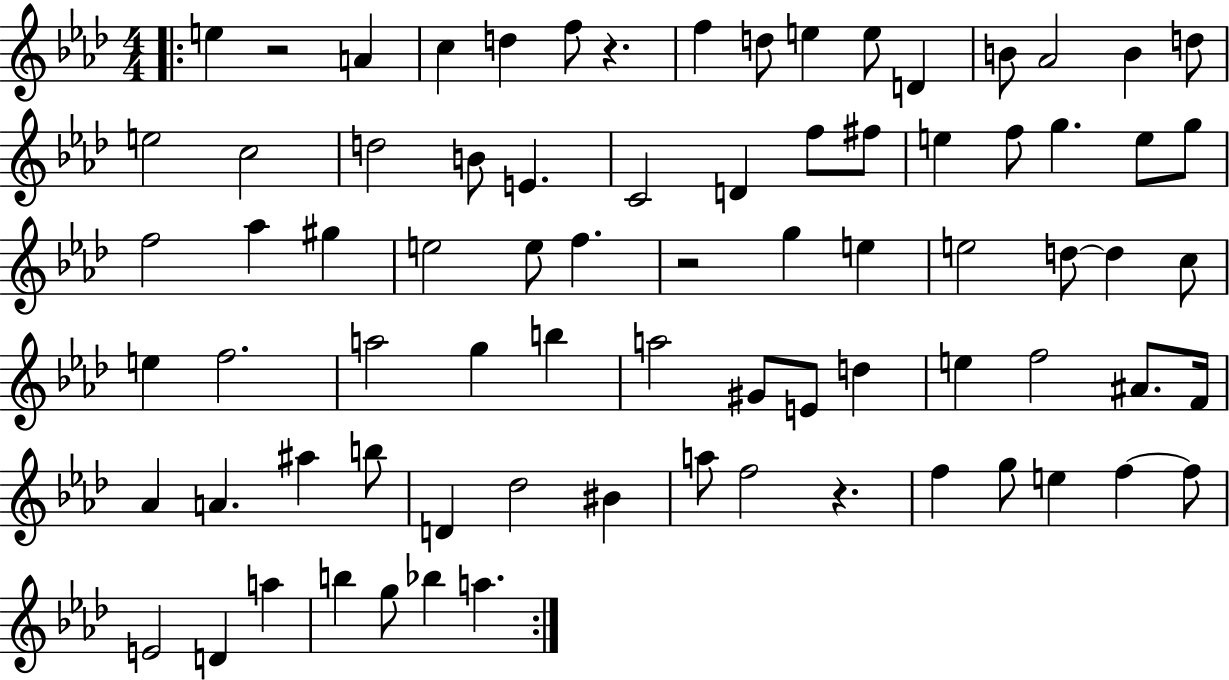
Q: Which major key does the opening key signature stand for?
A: Ab major